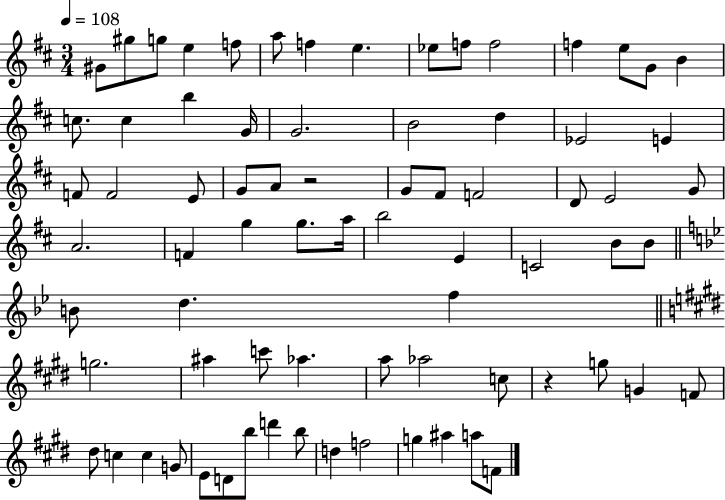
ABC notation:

X:1
T:
M:3/4
L:1/8
Q:1/4=108
K:D
^G ^g =g e2 =f | a =f2 e3 | _e =f =f4 | =f2 e G B2 |
=c3/2 =c2 b2 G/2 | G6 | B4 d2 | _E4 =E2 |
=F =F4 E | G A z4 | G F =F4 | D E4 G |
A6 | =F2 g2 g3/2 a/2 | b4 E2 | =C4 B B ||
K:Gm
=B d3 f2 ||
K:E
=g6 | ^a2 =c' _a3 | a _a4 =c | z2 =g =G2 =F |
d =c2 =c2 =G | E =D b =d'2 b | =d2 =f4 | =g2 ^a2 =a =F |]